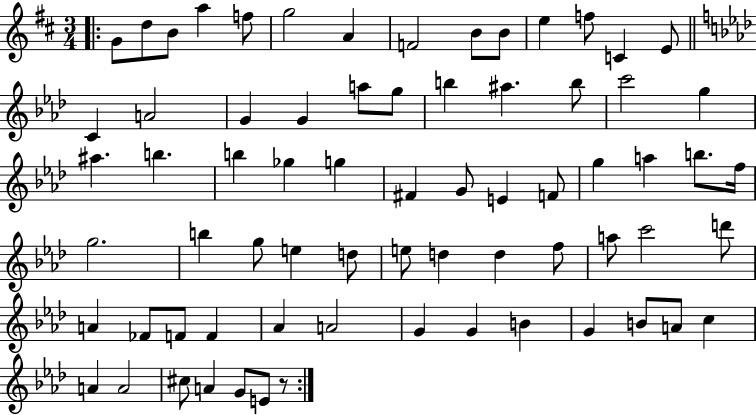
G4/e D5/e B4/e A5/q F5/e G5/h A4/q F4/h B4/e B4/e E5/q F5/e C4/q E4/e C4/q A4/h G4/q G4/q A5/e G5/e B5/q A#5/q. B5/e C6/h G5/q A#5/q. B5/q. B5/q Gb5/q G5/q F#4/q G4/e E4/q F4/e G5/q A5/q B5/e. F5/s G5/h. B5/q G5/e E5/q D5/e E5/e D5/q D5/q F5/e A5/e C6/h D6/e A4/q Fb4/e F4/e F4/q Ab4/q A4/h G4/q G4/q B4/q G4/q B4/e A4/e C5/q A4/q A4/h C#5/e A4/q G4/e E4/e R/e